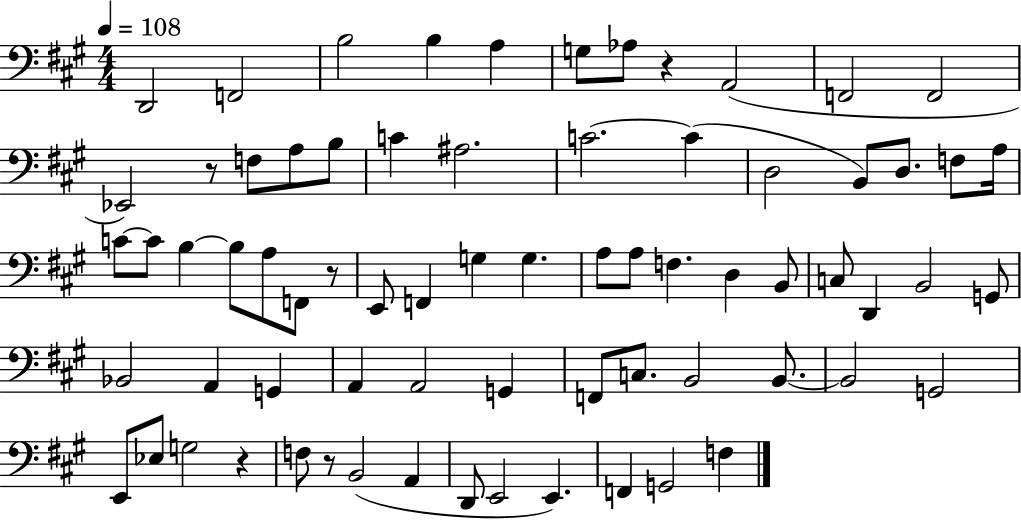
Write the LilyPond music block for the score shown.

{
  \clef bass
  \numericTimeSignature
  \time 4/4
  \key a \major
  \tempo 4 = 108
  d,2 f,2 | b2 b4 a4 | g8 aes8 r4 a,2( | f,2 f,2 | \break ees,2) r8 f8 a8 b8 | c'4 ais2. | c'2.~ c'4( | d2 b,8) d8. f8 a16 | \break c'8~ c'8 b4~ b8 a8 f,8 r8 | e,8 f,4 g4 g4. | a8 a8 f4. d4 b,8 | c8 d,4 b,2 g,8 | \break bes,2 a,4 g,4 | a,4 a,2 g,4 | f,8 c8. b,2 b,8.~ | b,2 g,2 | \break e,8 ees8 g2 r4 | f8 r8 b,2( a,4 | d,8 e,2 e,4.) | f,4 g,2 f4 | \break \bar "|."
}